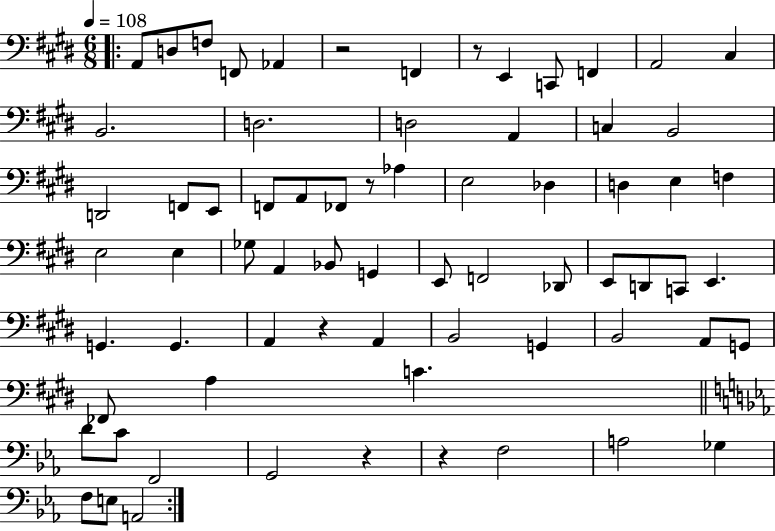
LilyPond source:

{
  \clef bass
  \numericTimeSignature
  \time 6/8
  \key e \major
  \tempo 4 = 108
  \repeat volta 2 { \bar ".|:" a,8 d8 f8 f,8 aes,4 | r2 f,4 | r8 e,4 c,8 f,4 | a,2 cis4 | \break b,2. | d2. | d2 a,4 | c4 b,2 | \break d,2 f,8 e,8 | f,8 a,8 fes,8 r8 aes4 | e2 des4 | d4 e4 f4 | \break e2 e4 | ges8 a,4 bes,8 g,4 | e,8 f,2 des,8 | e,8 d,8 c,8 e,4. | \break g,4. g,4. | a,4 r4 a,4 | b,2 g,4 | b,2 a,8 g,8 | \break fes,8 a4 c'4. | \bar "||" \break \key ees \major d'8 c'8 f,2 | g,2 r4 | r4 f2 | a2 ges4 | \break f8 e8 a,2 | }
}